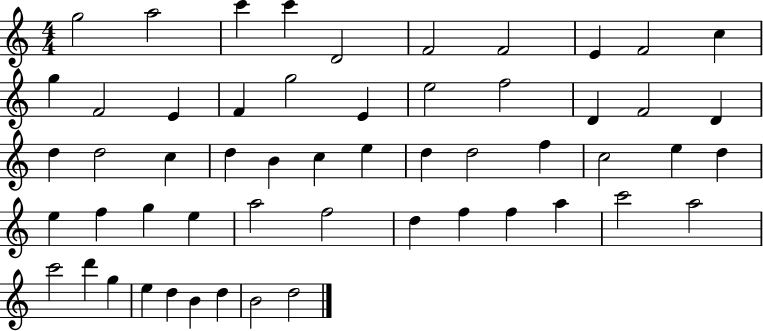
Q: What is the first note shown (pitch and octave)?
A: G5